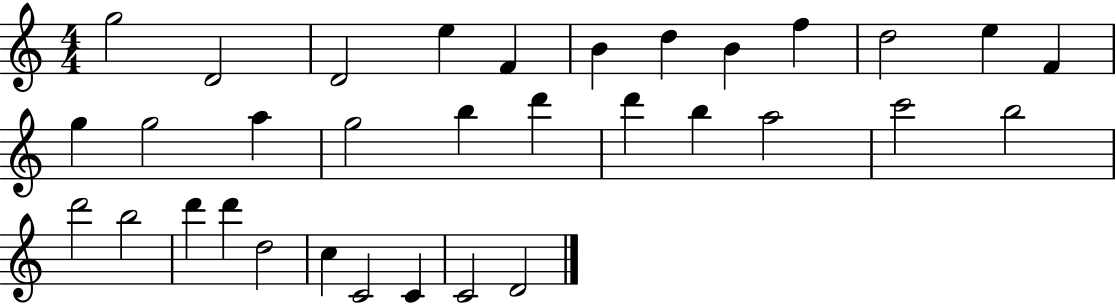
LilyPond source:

{
  \clef treble
  \numericTimeSignature
  \time 4/4
  \key c \major
  g''2 d'2 | d'2 e''4 f'4 | b'4 d''4 b'4 f''4 | d''2 e''4 f'4 | \break g''4 g''2 a''4 | g''2 b''4 d'''4 | d'''4 b''4 a''2 | c'''2 b''2 | \break d'''2 b''2 | d'''4 d'''4 d''2 | c''4 c'2 c'4 | c'2 d'2 | \break \bar "|."
}